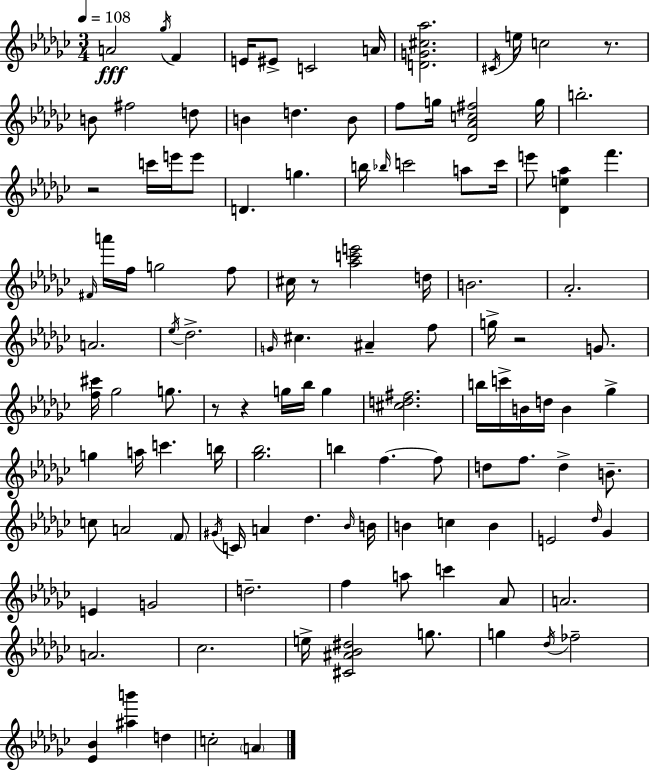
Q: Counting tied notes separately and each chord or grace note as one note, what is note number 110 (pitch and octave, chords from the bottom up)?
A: Fb5